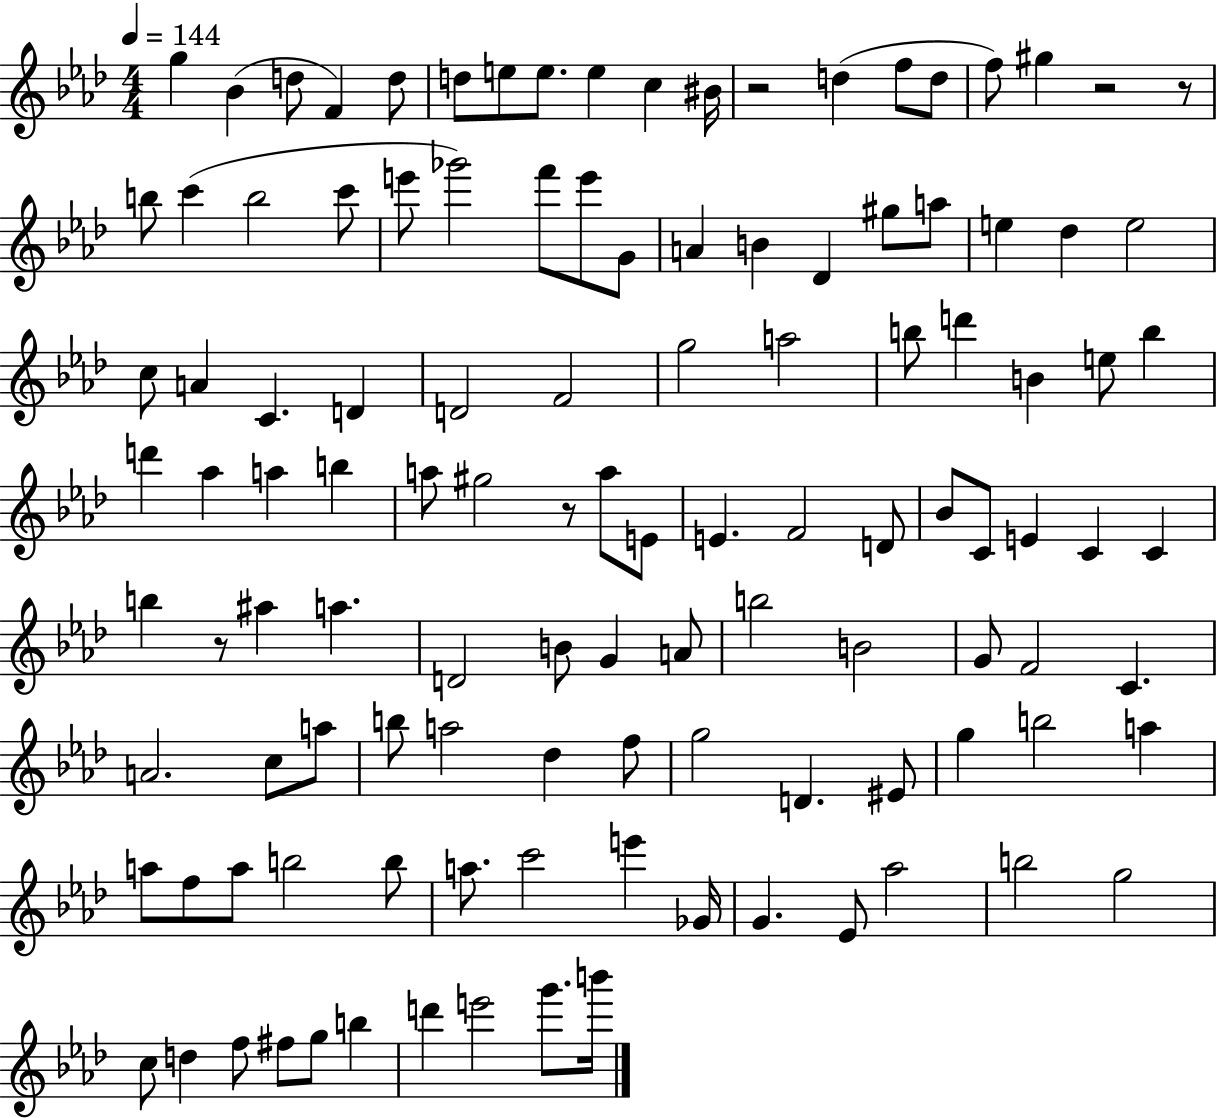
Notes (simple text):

G5/q Bb4/q D5/e F4/q D5/e D5/e E5/e E5/e. E5/q C5/q B#4/s R/h D5/q F5/e D5/e F5/e G#5/q R/h R/e B5/e C6/q B5/h C6/e E6/e Gb6/h F6/e E6/e G4/e A4/q B4/q Db4/q G#5/e A5/e E5/q Db5/q E5/h C5/e A4/q C4/q. D4/q D4/h F4/h G5/h A5/h B5/e D6/q B4/q E5/e B5/q D6/q Ab5/q A5/q B5/q A5/e G#5/h R/e A5/e E4/e E4/q. F4/h D4/e Bb4/e C4/e E4/q C4/q C4/q B5/q R/e A#5/q A5/q. D4/h B4/e G4/q A4/e B5/h B4/h G4/e F4/h C4/q. A4/h. C5/e A5/e B5/e A5/h Db5/q F5/e G5/h D4/q. E#4/e G5/q B5/h A5/q A5/e F5/e A5/e B5/h B5/e A5/e. C6/h E6/q Gb4/s G4/q. Eb4/e Ab5/h B5/h G5/h C5/e D5/q F5/e F#5/e G5/e B5/q D6/q E6/h G6/e. B6/s